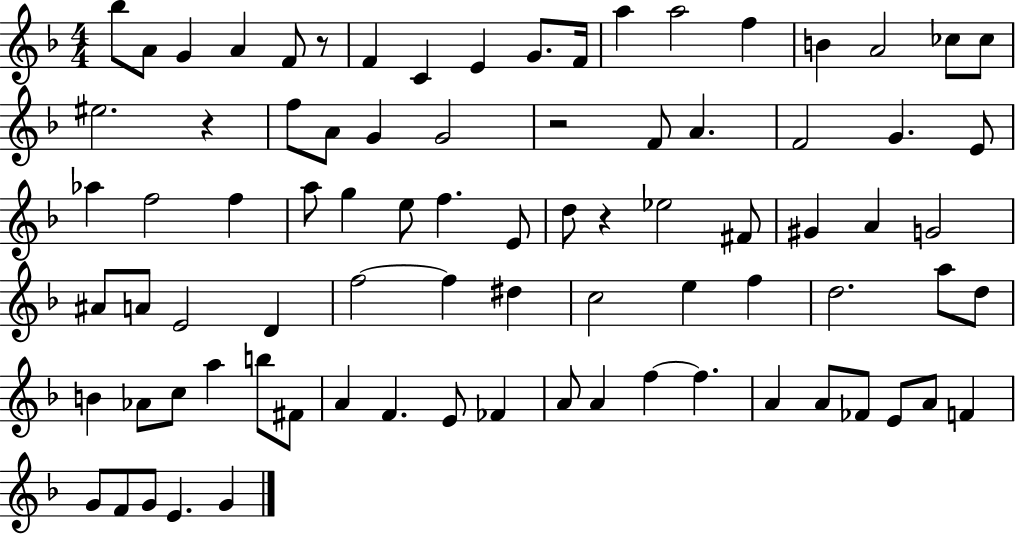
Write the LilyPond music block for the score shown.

{
  \clef treble
  \numericTimeSignature
  \time 4/4
  \key f \major
  bes''8 a'8 g'4 a'4 f'8 r8 | f'4 c'4 e'4 g'8. f'16 | a''4 a''2 f''4 | b'4 a'2 ces''8 ces''8 | \break eis''2. r4 | f''8 a'8 g'4 g'2 | r2 f'8 a'4. | f'2 g'4. e'8 | \break aes''4 f''2 f''4 | a''8 g''4 e''8 f''4. e'8 | d''8 r4 ees''2 fis'8 | gis'4 a'4 g'2 | \break ais'8 a'8 e'2 d'4 | f''2~ f''4 dis''4 | c''2 e''4 f''4 | d''2. a''8 d''8 | \break b'4 aes'8 c''8 a''4 b''8 fis'8 | a'4 f'4. e'8 fes'4 | a'8 a'4 f''4~ f''4. | a'4 a'8 fes'8 e'8 a'8 f'4 | \break g'8 f'8 g'8 e'4. g'4 | \bar "|."
}